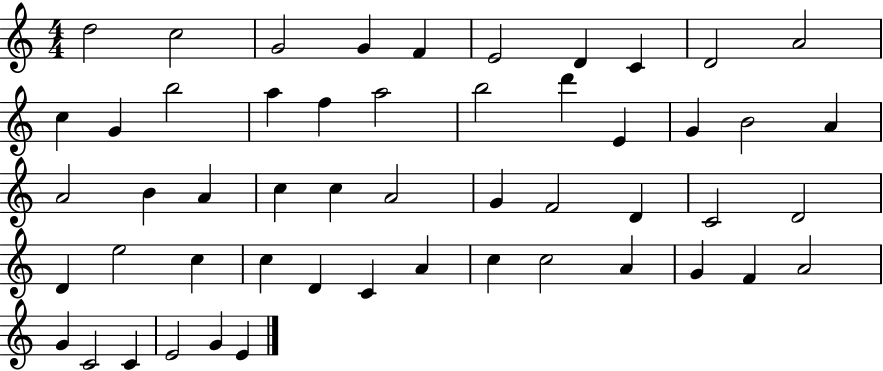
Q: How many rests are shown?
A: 0